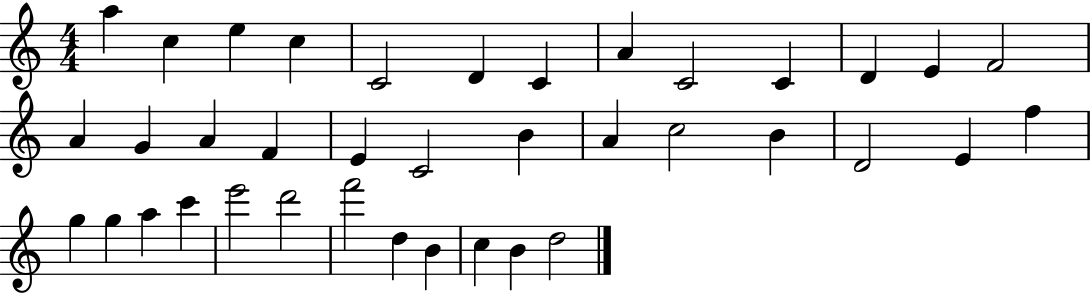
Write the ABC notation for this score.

X:1
T:
M:4/4
L:1/8
K:C
a2 c2 e2 c2 | C4 D2 C2 | A2 C4 C2 | D2 E2 F4 |
A2 G2 A2 F2 | E2 C4 B2 | A2 c4 B2 | D4 E2 f2 |
g2 g2 a2 c'2 | e'4 d'4 | f'4 d2 B2 | c2 B2 d4 |]